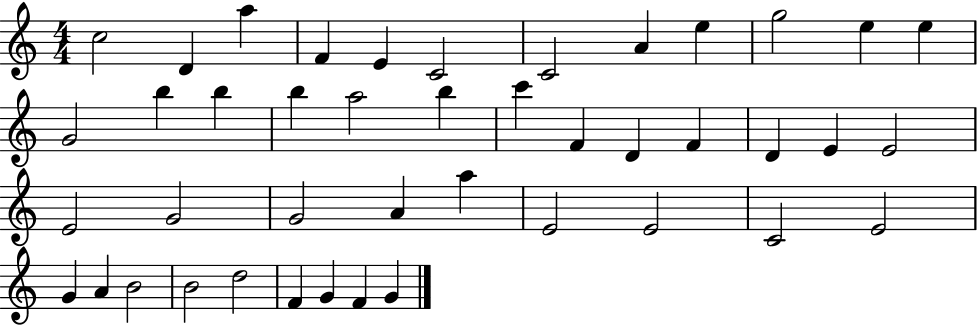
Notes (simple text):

C5/h D4/q A5/q F4/q E4/q C4/h C4/h A4/q E5/q G5/h E5/q E5/q G4/h B5/q B5/q B5/q A5/h B5/q C6/q F4/q D4/q F4/q D4/q E4/q E4/h E4/h G4/h G4/h A4/q A5/q E4/h E4/h C4/h E4/h G4/q A4/q B4/h B4/h D5/h F4/q G4/q F4/q G4/q